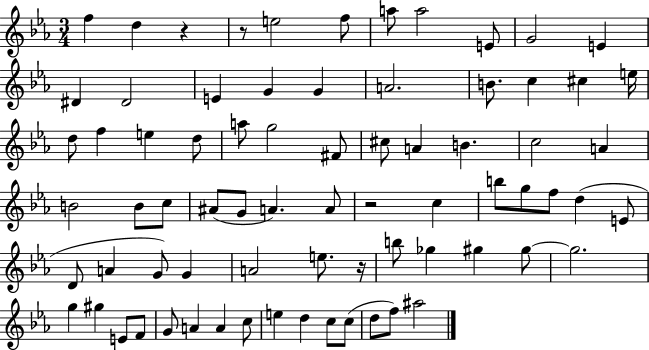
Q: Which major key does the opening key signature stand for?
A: Eb major